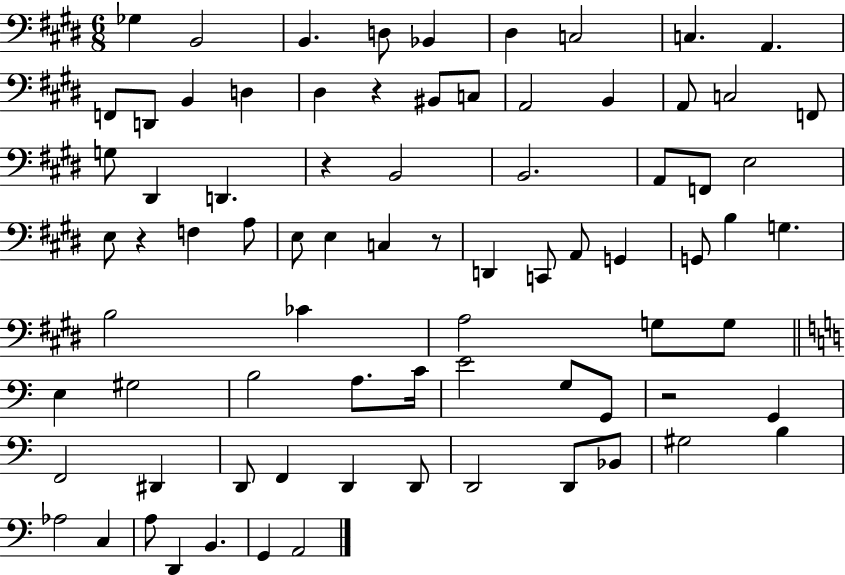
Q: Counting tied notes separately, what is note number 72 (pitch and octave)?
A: B2